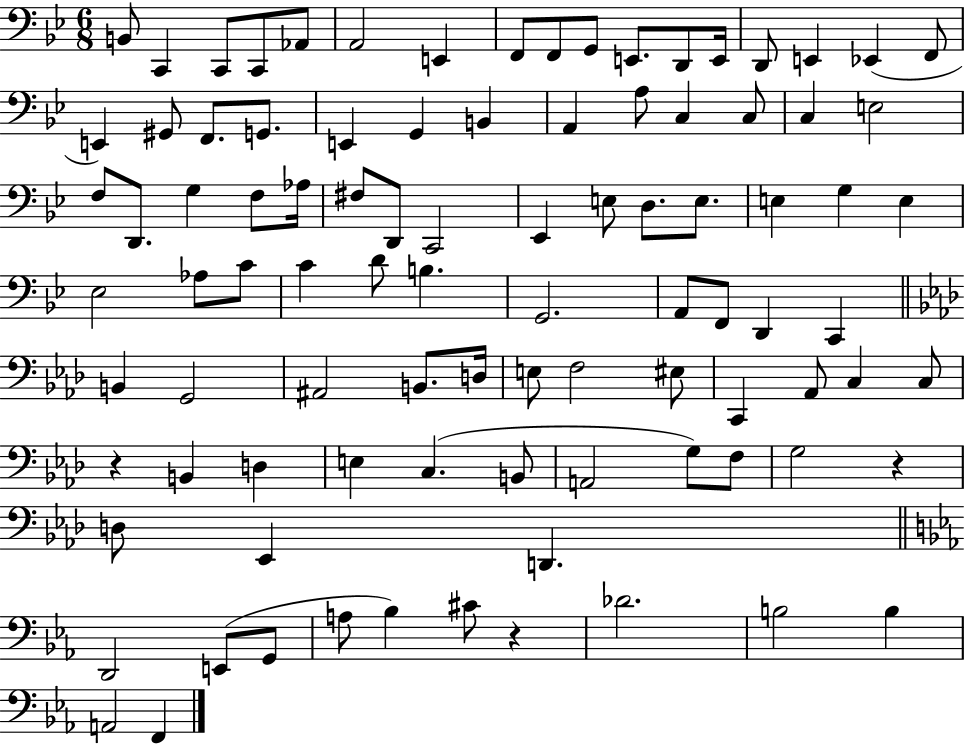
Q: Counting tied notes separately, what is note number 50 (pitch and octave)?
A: D4